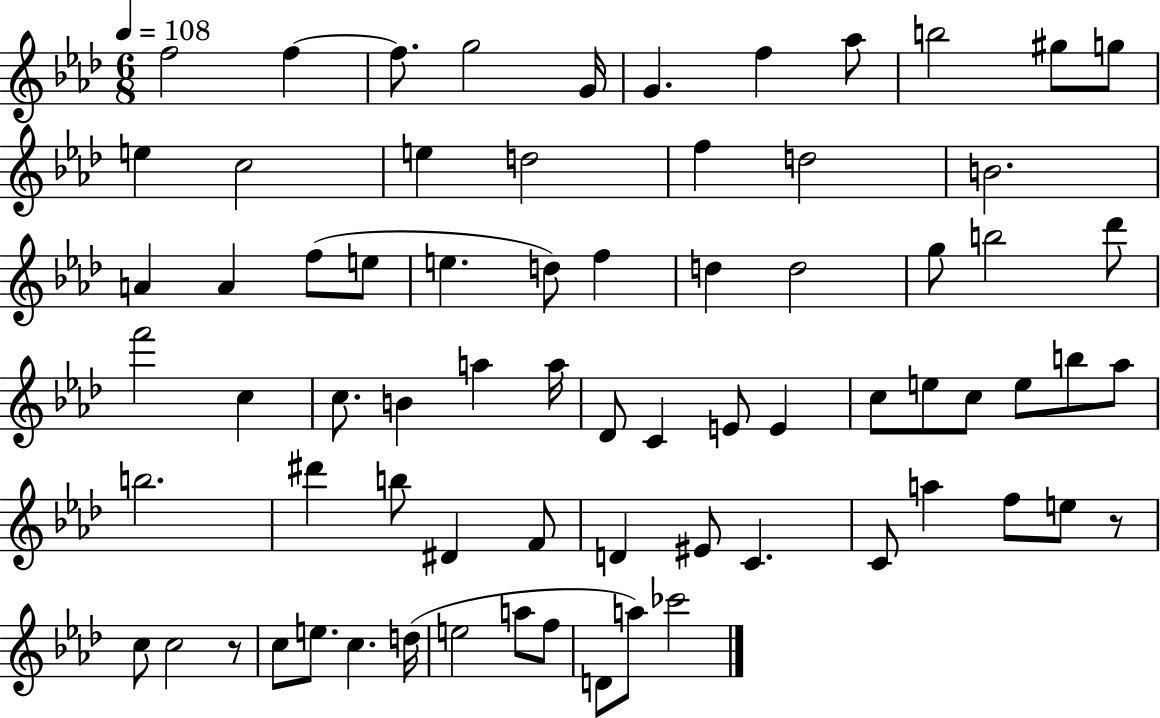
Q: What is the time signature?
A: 6/8